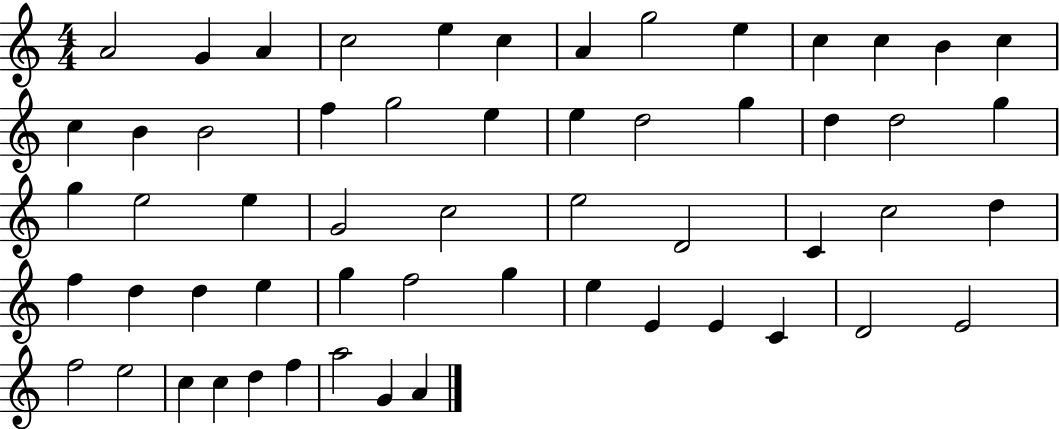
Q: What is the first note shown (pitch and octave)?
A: A4